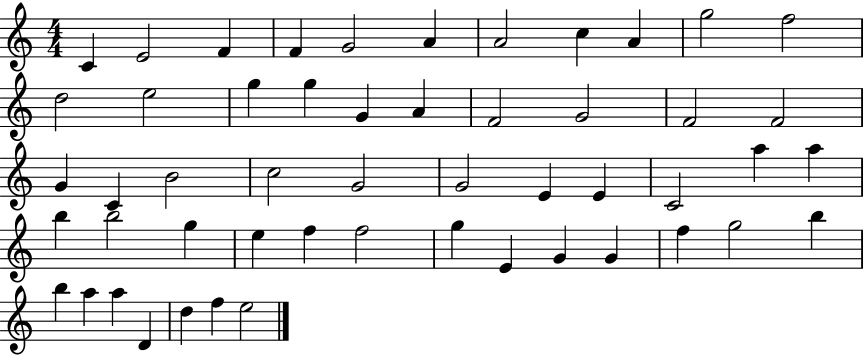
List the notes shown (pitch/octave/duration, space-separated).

C4/q E4/h F4/q F4/q G4/h A4/q A4/h C5/q A4/q G5/h F5/h D5/h E5/h G5/q G5/q G4/q A4/q F4/h G4/h F4/h F4/h G4/q C4/q B4/h C5/h G4/h G4/h E4/q E4/q C4/h A5/q A5/q B5/q B5/h G5/q E5/q F5/q F5/h G5/q E4/q G4/q G4/q F5/q G5/h B5/q B5/q A5/q A5/q D4/q D5/q F5/q E5/h